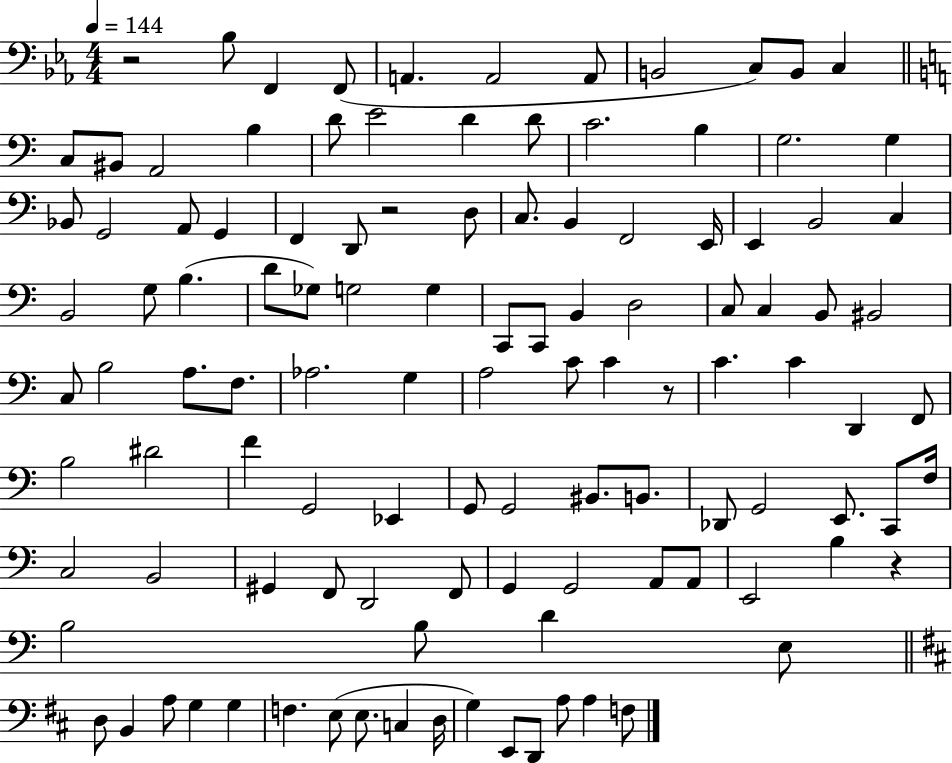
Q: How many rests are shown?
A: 4